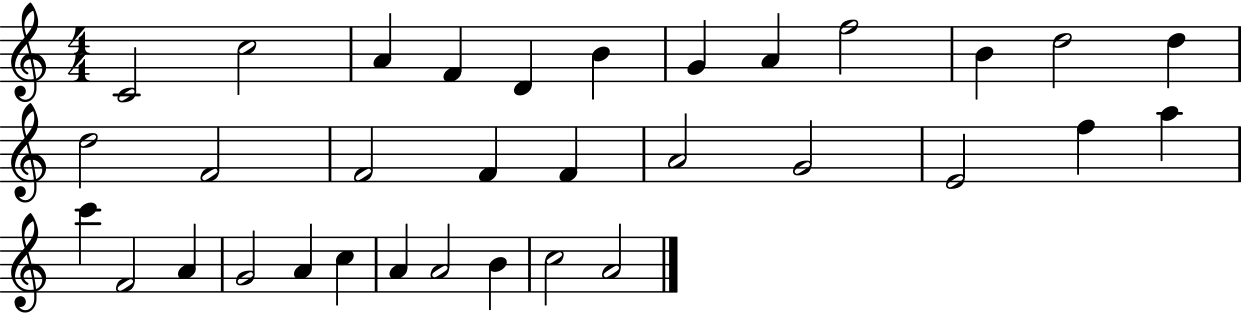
{
  \clef treble
  \numericTimeSignature
  \time 4/4
  \key c \major
  c'2 c''2 | a'4 f'4 d'4 b'4 | g'4 a'4 f''2 | b'4 d''2 d''4 | \break d''2 f'2 | f'2 f'4 f'4 | a'2 g'2 | e'2 f''4 a''4 | \break c'''4 f'2 a'4 | g'2 a'4 c''4 | a'4 a'2 b'4 | c''2 a'2 | \break \bar "|."
}